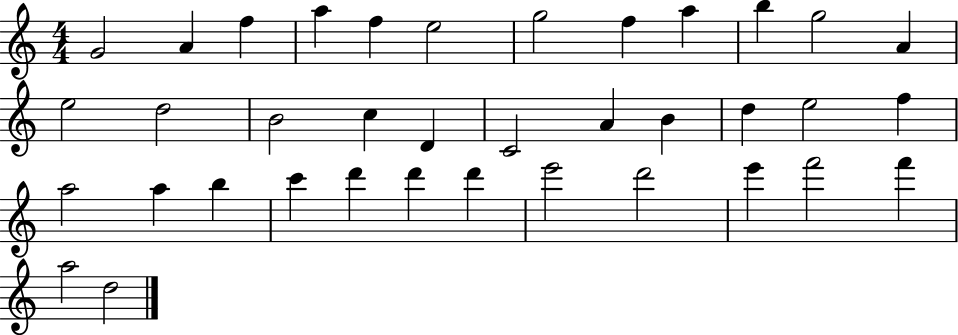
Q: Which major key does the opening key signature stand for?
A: C major